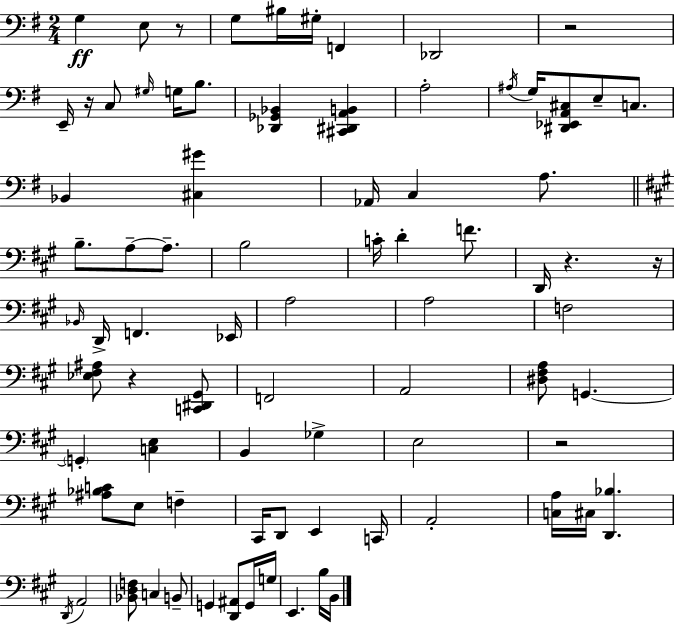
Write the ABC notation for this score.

X:1
T:
M:2/4
L:1/8
K:Em clef=bass
!ff!G,2 E, z | G, ^B,/2 .^G,/2 =F,,2 | _D,,4 | z4 |
!tenuto!E,,/2 z/2 C, {^G,/2} =G,/2 B,3/2 | [_D,,_G,,_B,,]2 [^C,,^D,,A,,=B,,]2 | .A,4 | {/^A,/2} G,/2 [^D,,_E,,=A,,^C,] !tenuto!=E, =C,3/2 |
_B,,2 [^C,^G]2 | _A,,/2 C,2 =A,3/2 ||
K:A clef=bass
!tenuto!B,3/2 !tenuto!A,- !tenuto!A,3/2 | B,4 | .=C/2 .D2 =F3/2 | D,,/2 z3 z/2 |
{_B,,/2} !accent!D,,/2 =F,,3 _E,,/2 | A,4 | A,4 | =F,4 |
[_E,F,^A,] z2 [=C,,^D,,G,,] | =F,,4 | A,,4 | [^D,F,A,] =G,,3- |
.=G,,2 [=C,E,]2 | B,,2 !accent!_G,2 | E,4 | z4 |
[^A,_B,=C] E, !tenuto!=F,2 | C,,/2 D,, E,,2 =C,,/2 | .A,,4 | [=C,A,]/2 ^C,/2 [D,,_B,]3 |
{/D,,/2} A,,4 | [_B,,D,=F,] =C,2 !tenuto!=B,, | =G,,2 [D,,^A,,] =G,,/2 =G,/2 | E,,3 B,/2 B,,/2 |]